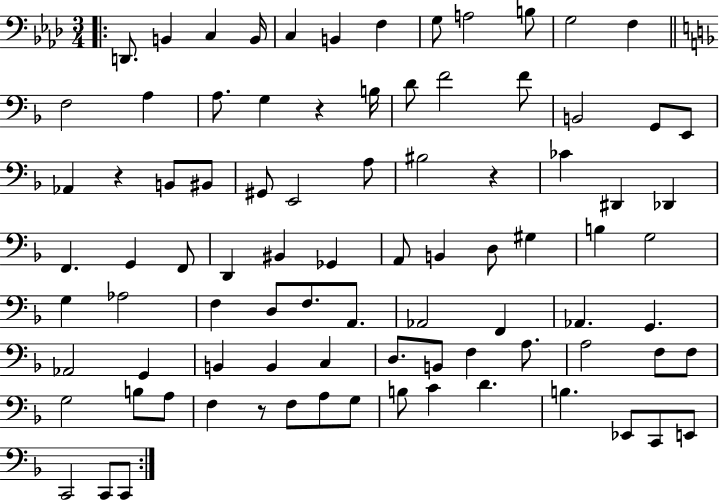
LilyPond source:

{
  \clef bass
  \numericTimeSignature
  \time 3/4
  \key aes \major
  \repeat volta 2 { \bar ".|:" d,8. b,4 c4 b,16 | c4 b,4 f4 | g8 a2 b8 | g2 f4 | \break \bar "||" \break \key f \major f2 a4 | a8. g4 r4 b16 | d'8 f'2 f'8 | b,2 g,8 e,8 | \break aes,4 r4 b,8 bis,8 | gis,8 e,2 a8 | bis2 r4 | ces'4 dis,4 des,4 | \break f,4. g,4 f,8 | d,4 bis,4 ges,4 | a,8 b,4 d8 gis4 | b4 g2 | \break g4 aes2 | f4 d8 f8. a,8. | aes,2 f,4 | aes,4. g,4. | \break aes,2 g,4 | b,4 b,4 c4 | d8. b,8 f4 a8. | a2 f8 f8 | \break g2 b8 a8 | f4 r8 f8 a8 g8 | b8 c'4 d'4. | b4. ees,8 c,8 e,8 | \break c,2 c,8 c,8 | }
}